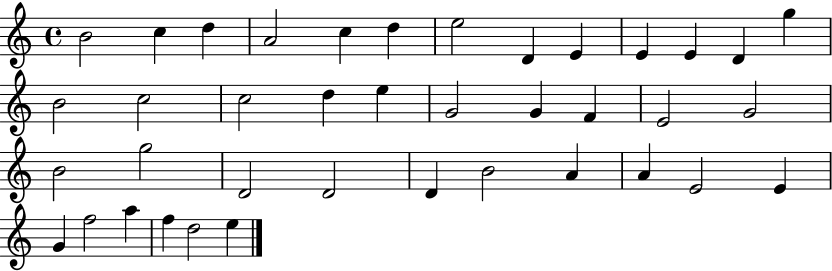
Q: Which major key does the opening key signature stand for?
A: C major